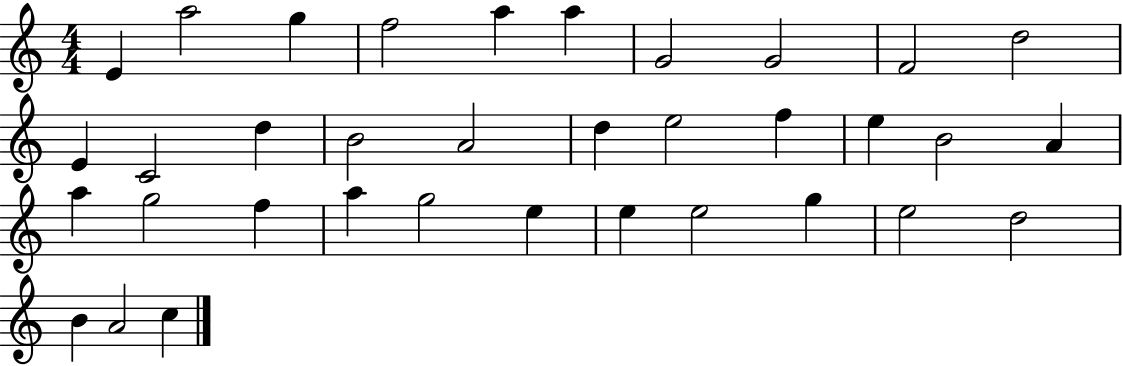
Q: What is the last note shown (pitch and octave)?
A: C5